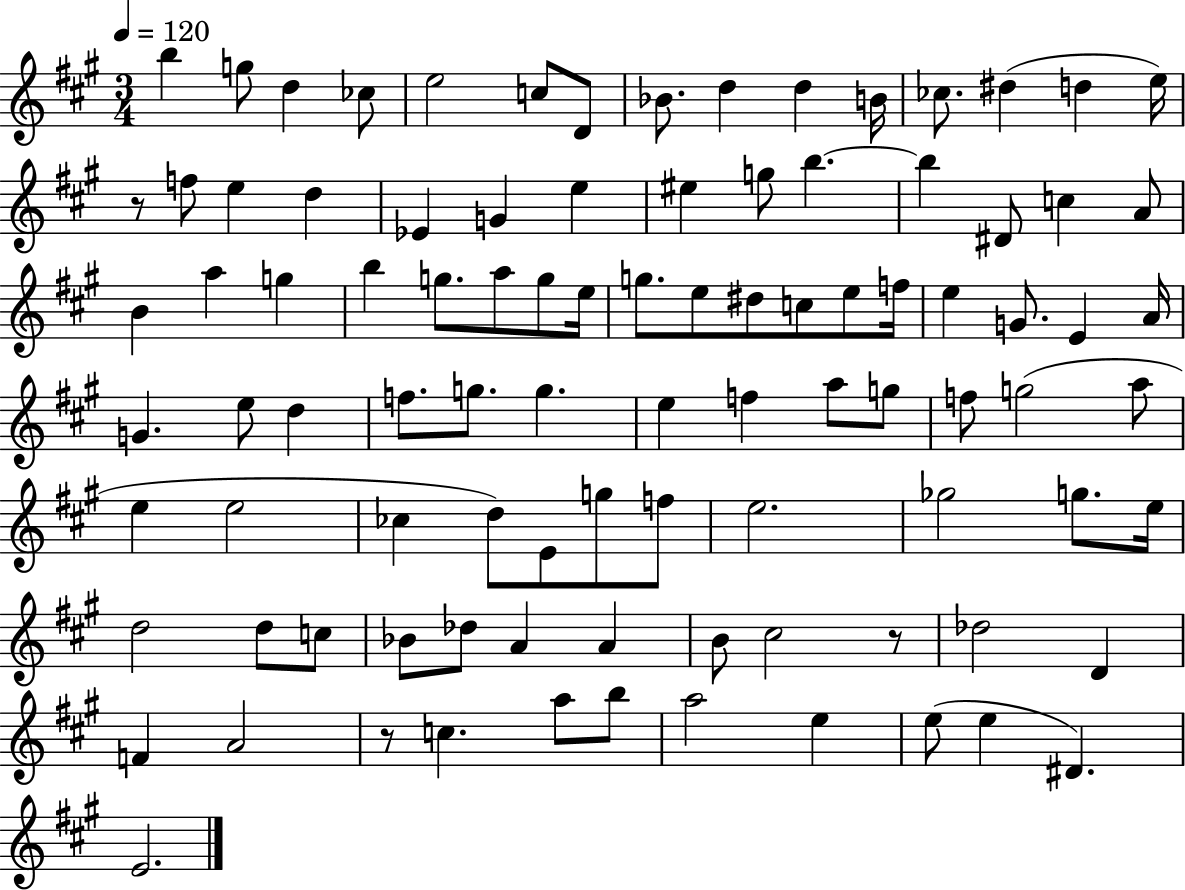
B5/q G5/e D5/q Cb5/e E5/h C5/e D4/e Bb4/e. D5/q D5/q B4/s Cb5/e. D#5/q D5/q E5/s R/e F5/e E5/q D5/q Eb4/q G4/q E5/q E#5/q G5/e B5/q. B5/q D#4/e C5/q A4/e B4/q A5/q G5/q B5/q G5/e. A5/e G5/e E5/s G5/e. E5/e D#5/e C5/e E5/e F5/s E5/q G4/e. E4/q A4/s G4/q. E5/e D5/q F5/e. G5/e. G5/q. E5/q F5/q A5/e G5/e F5/e G5/h A5/e E5/q E5/h Cb5/q D5/e E4/e G5/e F5/e E5/h. Gb5/h G5/e. E5/s D5/h D5/e C5/e Bb4/e Db5/e A4/q A4/q B4/e C#5/h R/e Db5/h D4/q F4/q A4/h R/e C5/q. A5/e B5/e A5/h E5/q E5/e E5/q D#4/q. E4/h.